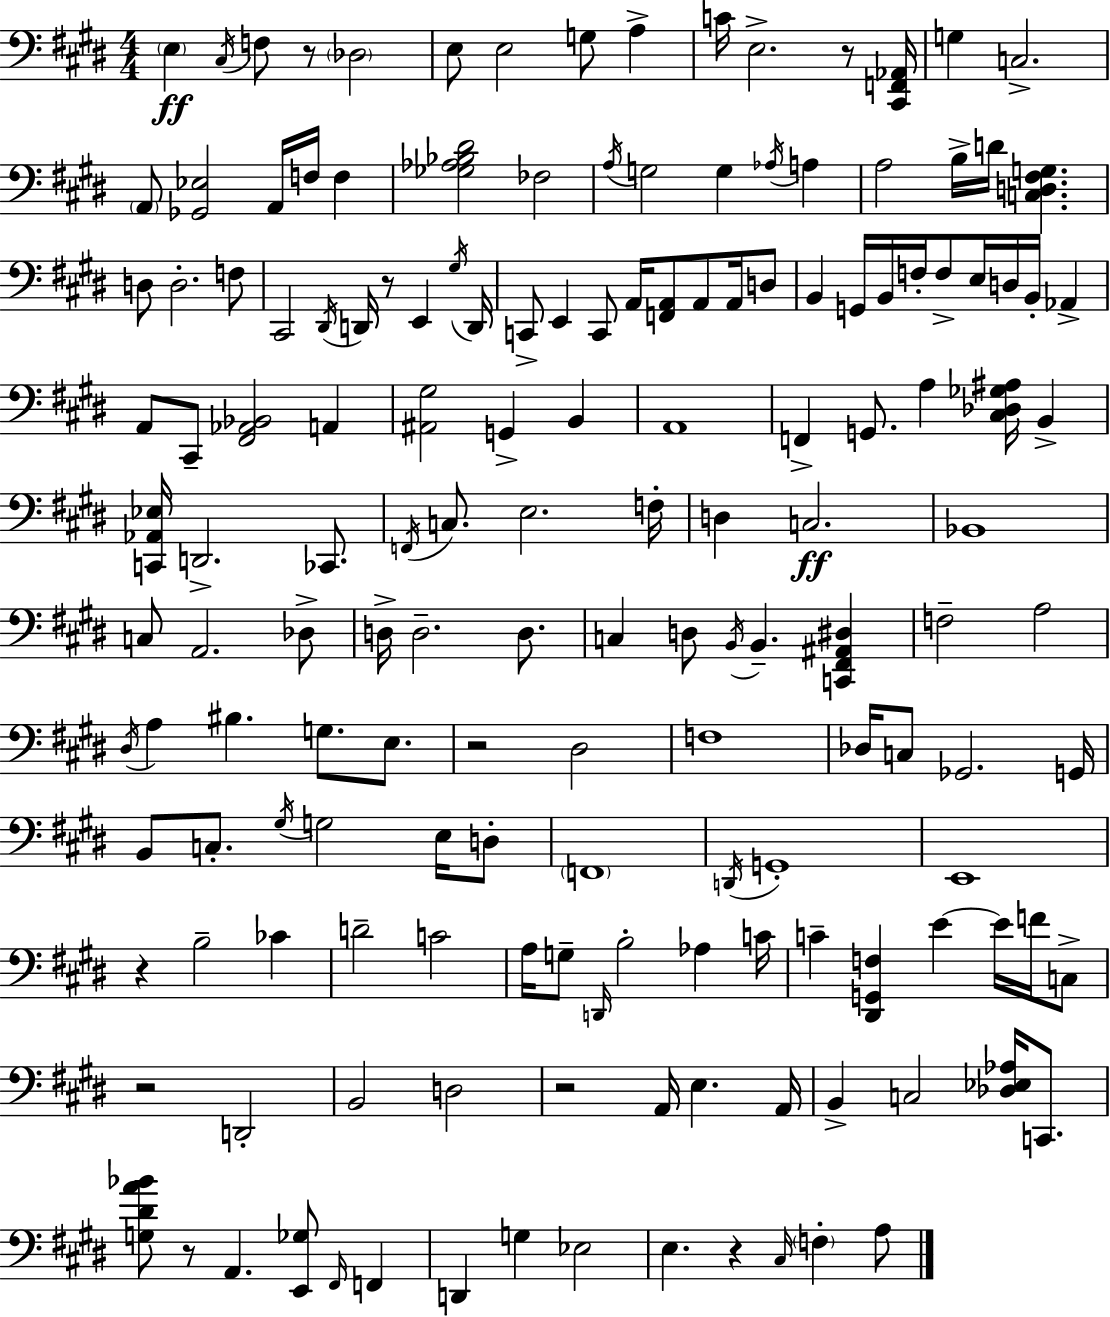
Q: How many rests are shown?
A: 9